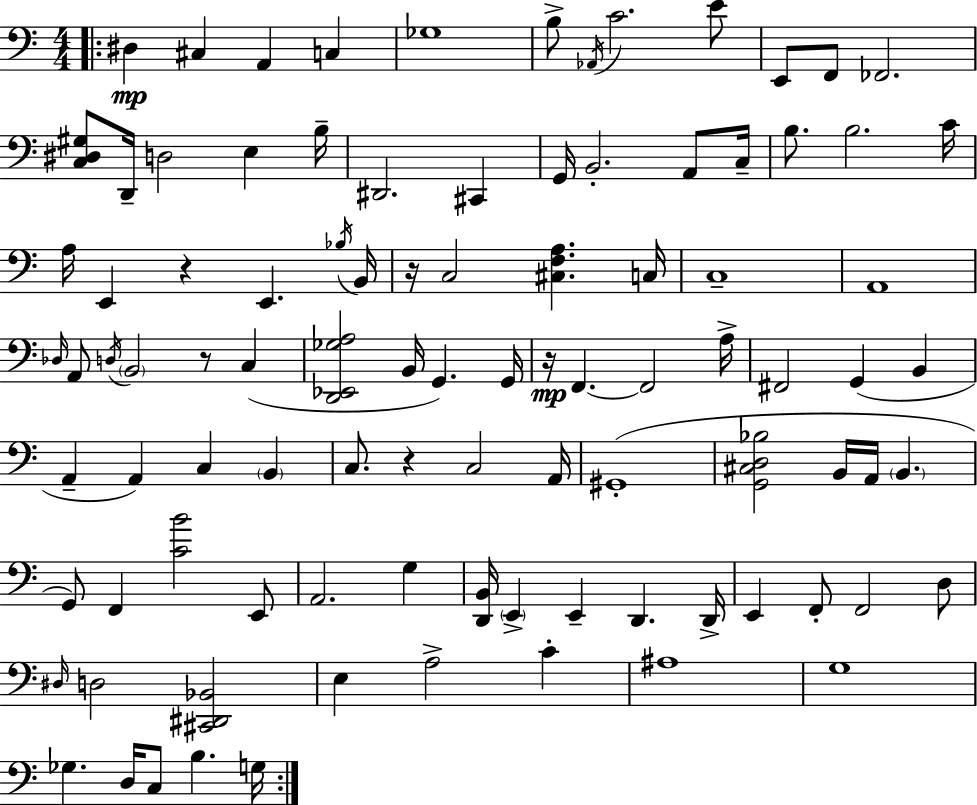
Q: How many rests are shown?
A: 5